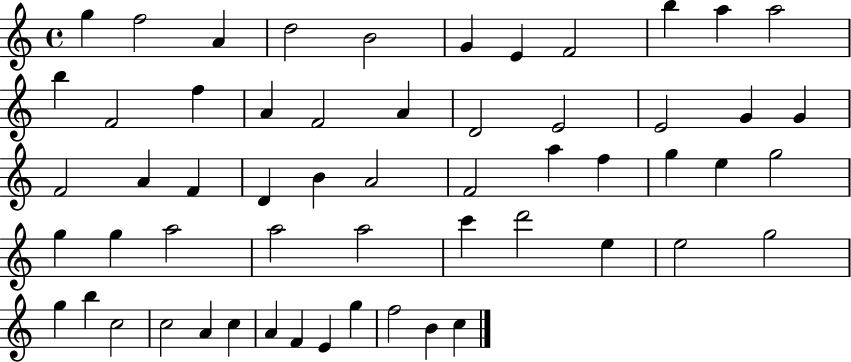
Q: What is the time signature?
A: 4/4